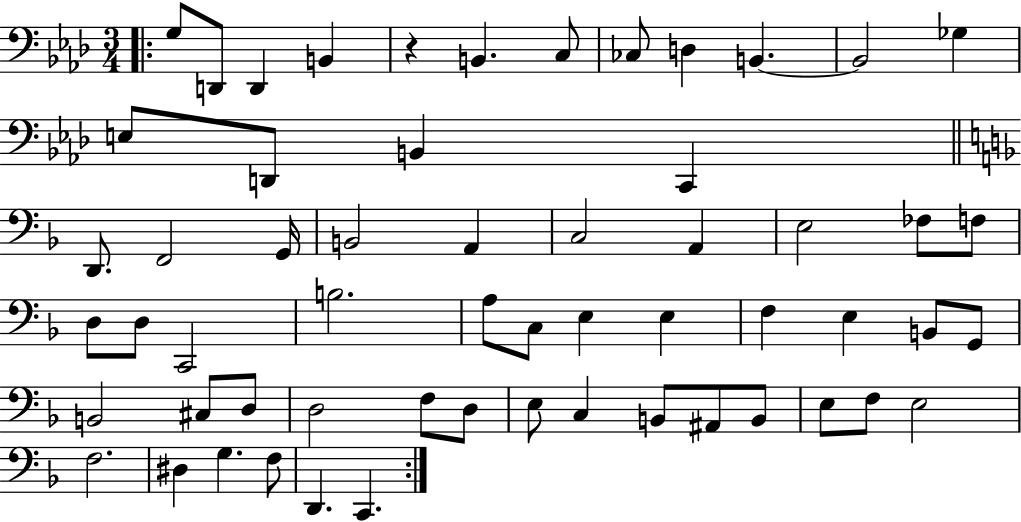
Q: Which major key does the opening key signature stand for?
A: Ab major